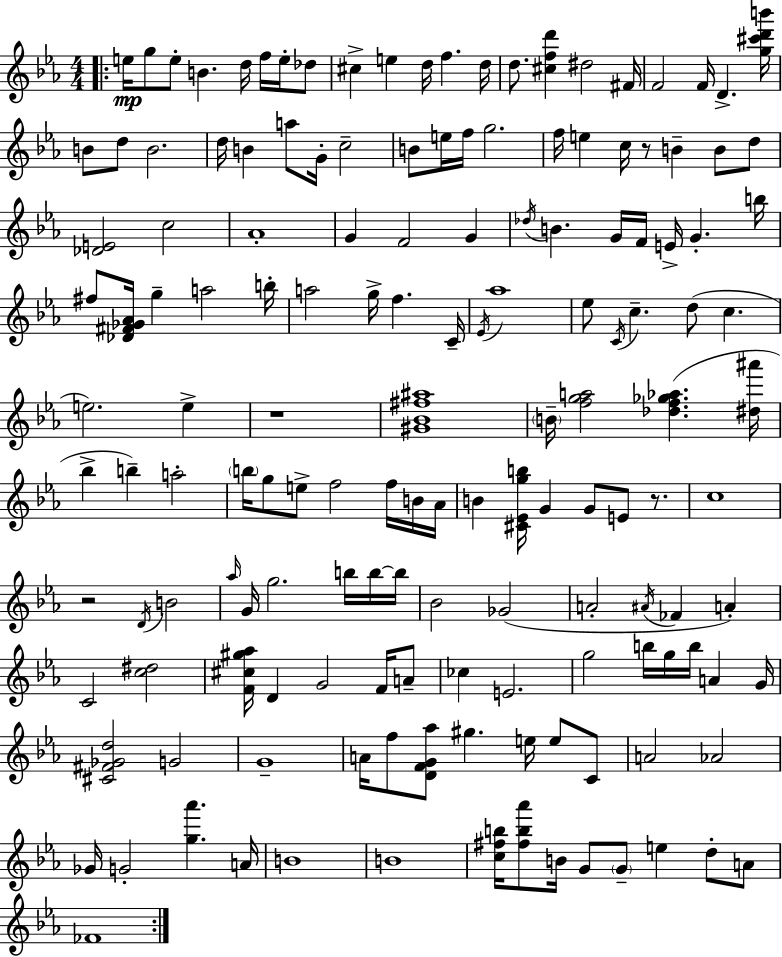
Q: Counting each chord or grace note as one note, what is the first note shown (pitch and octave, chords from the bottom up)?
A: E5